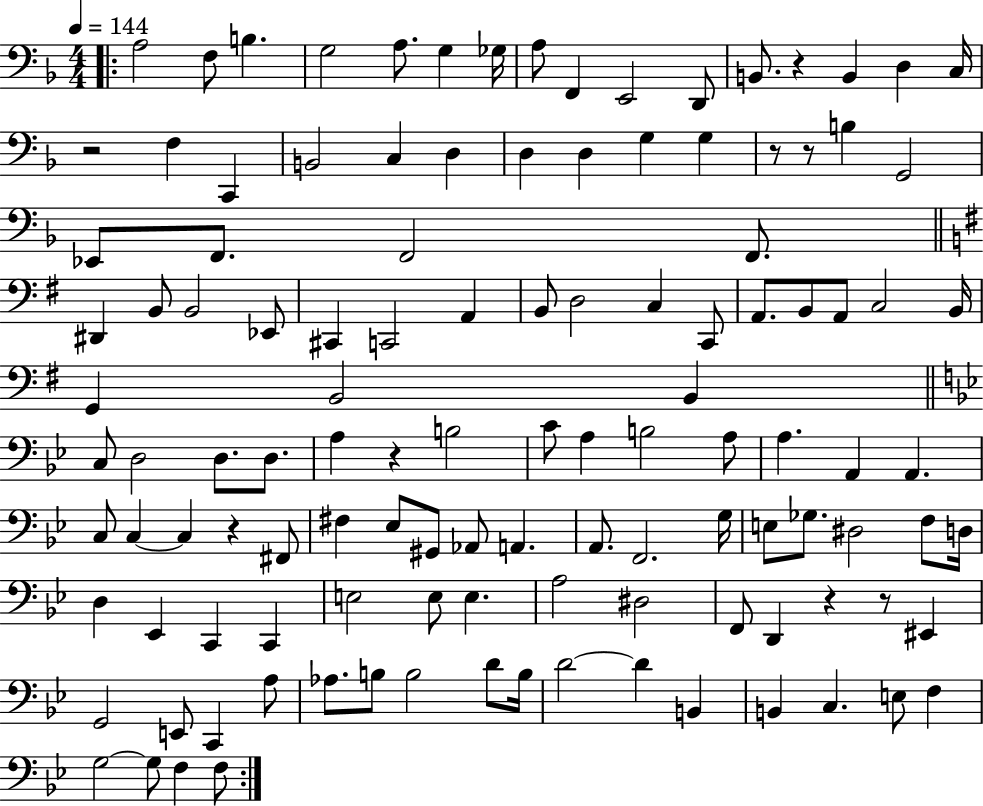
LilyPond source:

{
  \clef bass
  \numericTimeSignature
  \time 4/4
  \key f \major
  \tempo 4 = 144
  \repeat volta 2 { \bar ".|:" a2 f8 b4. | g2 a8. g4 ges16 | a8 f,4 e,2 d,8 | b,8. r4 b,4 d4 c16 | \break r2 f4 c,4 | b,2 c4 d4 | d4 d4 g4 g4 | r8 r8 b4 g,2 | \break ees,8 f,8. f,2 f,8. | \bar "||" \break \key g \major dis,4 b,8 b,2 ees,8 | cis,4 c,2 a,4 | b,8 d2 c4 c,8 | a,8. b,8 a,8 c2 b,16 | \break g,4 b,2 b,4 | \bar "||" \break \key g \minor c8 d2 d8. d8. | a4 r4 b2 | c'8 a4 b2 a8 | a4. a,4 a,4. | \break c8 c4~ c4 r4 fis,8 | fis4 ees8 gis,8 aes,8 a,4. | a,8. f,2. g16 | e8 ges8. dis2 f8 d16 | \break d4 ees,4 c,4 c,4 | e2 e8 e4. | a2 dis2 | f,8 d,4 r4 r8 eis,4 | \break g,2 e,8 c,4 a8 | aes8. b8 b2 d'8 b16 | d'2~ d'4 b,4 | b,4 c4. e8 f4 | \break g2~ g8 f4 f8 | }
}